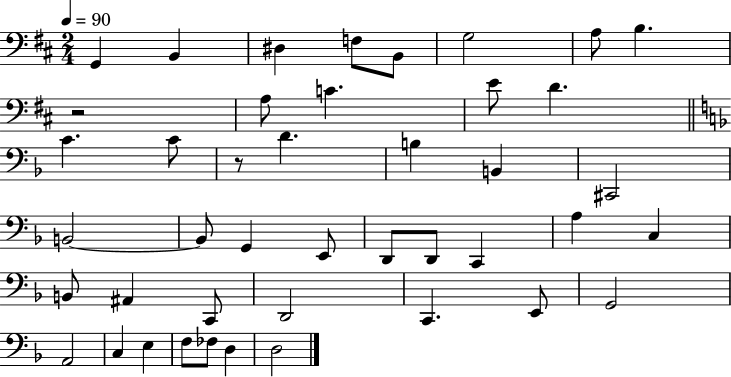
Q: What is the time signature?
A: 2/4